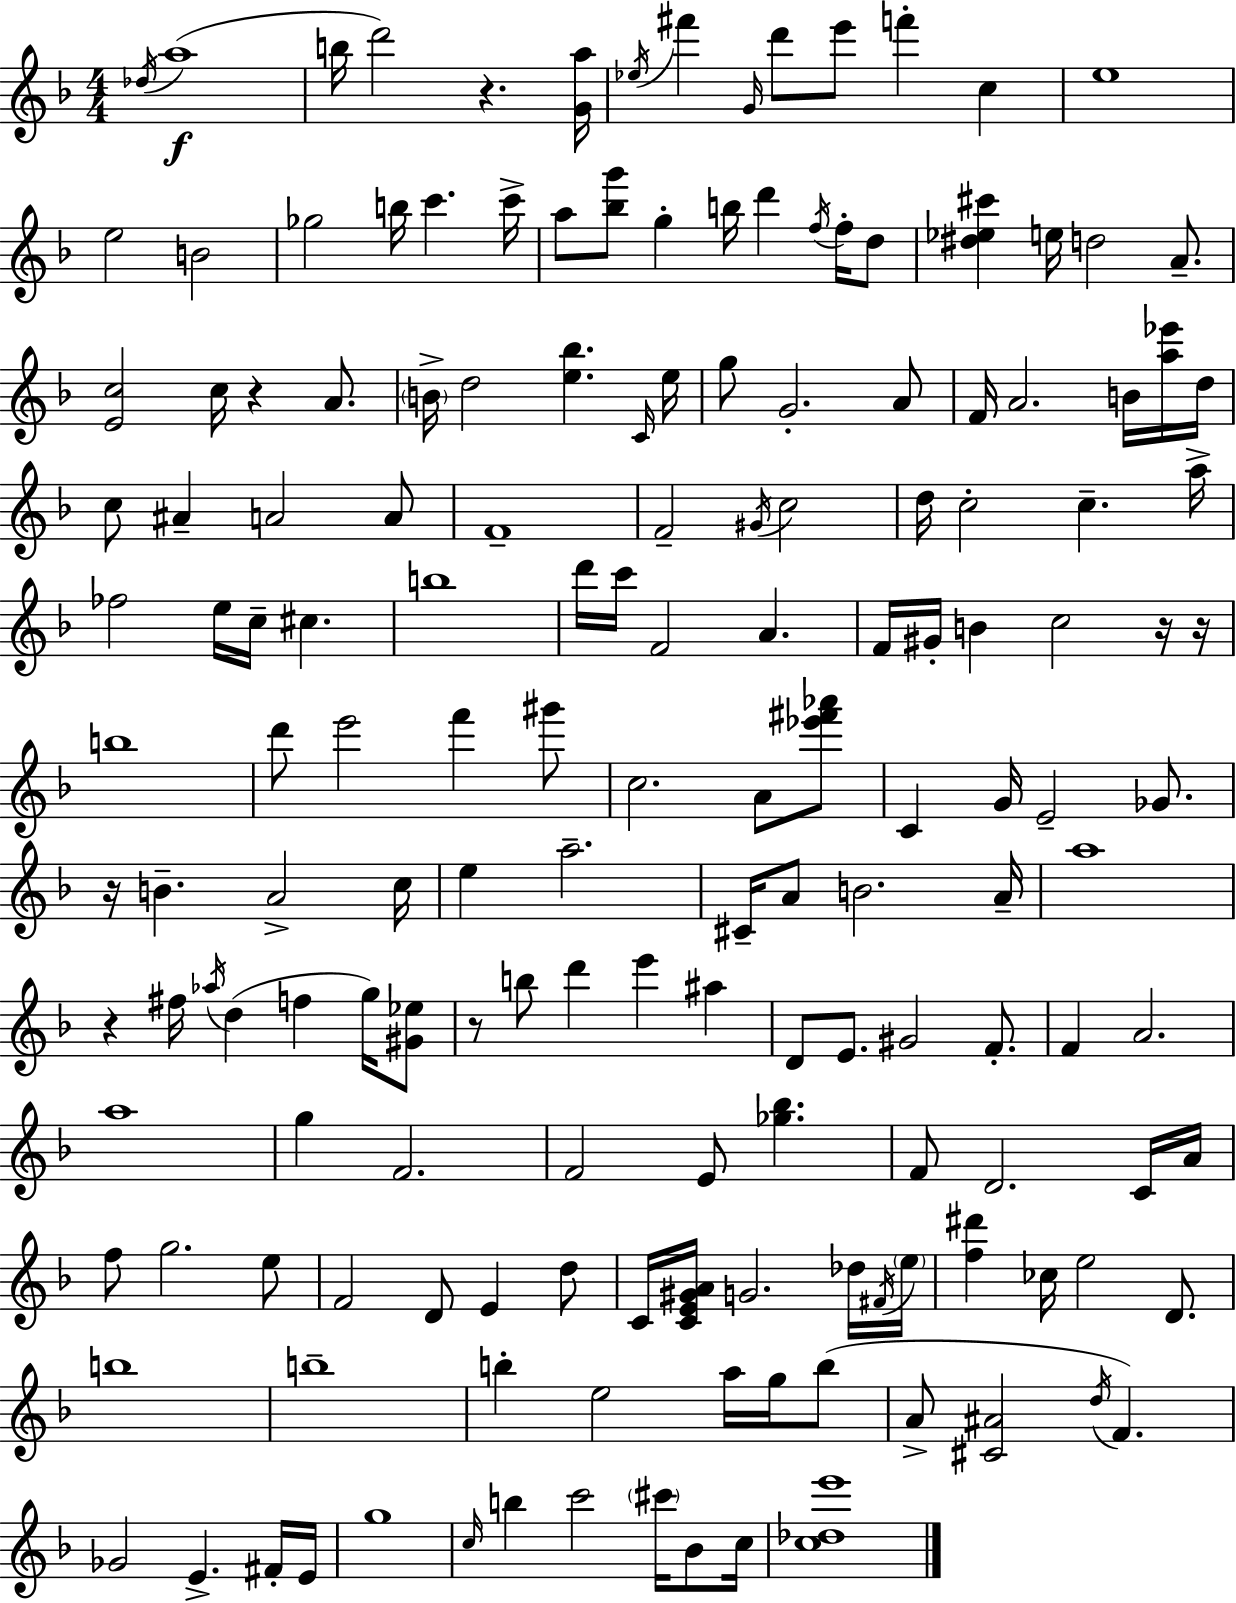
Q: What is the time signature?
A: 4/4